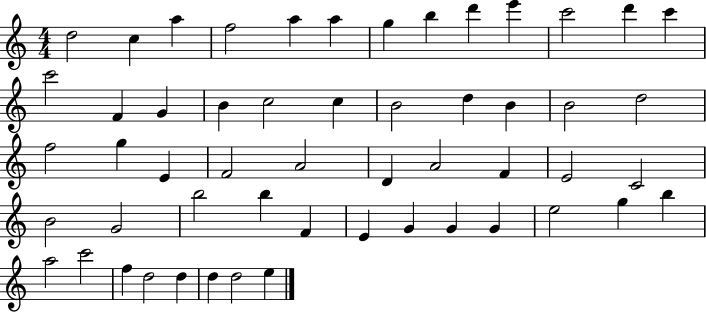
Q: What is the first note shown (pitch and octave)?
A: D5